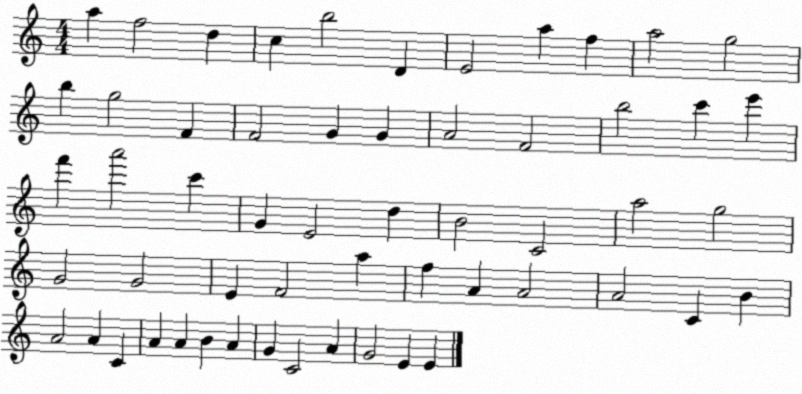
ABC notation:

X:1
T:
M:4/4
L:1/8
K:C
a2 f4 d2 | c2 b4 D2 | E4 a2 f2 | a4 g4 |
b2 g4 F2 | F4 G2 G2 | A4 F4 | b4 c'2 e'2 |
f'2 a'4 c'2 | G2 E4 d2 | B4 C4 | a4 g4 |
G4 G4 | E2 F4 a2 | f2 A2 A4 | A4 C2 B2 |
A4 A2 C2 | A2 A2 B2 A2 | G2 C4 A2 | G4 E2 E2 |]